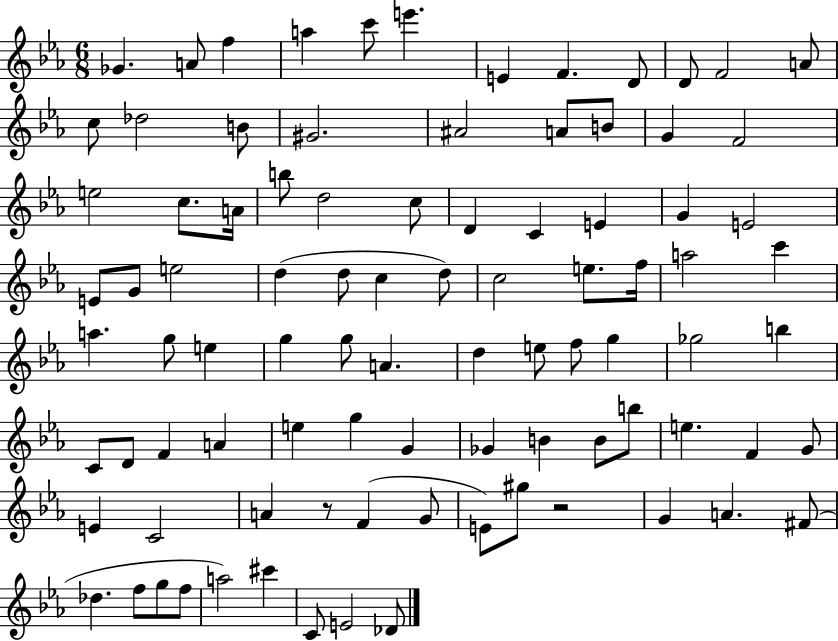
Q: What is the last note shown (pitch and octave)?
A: Db4